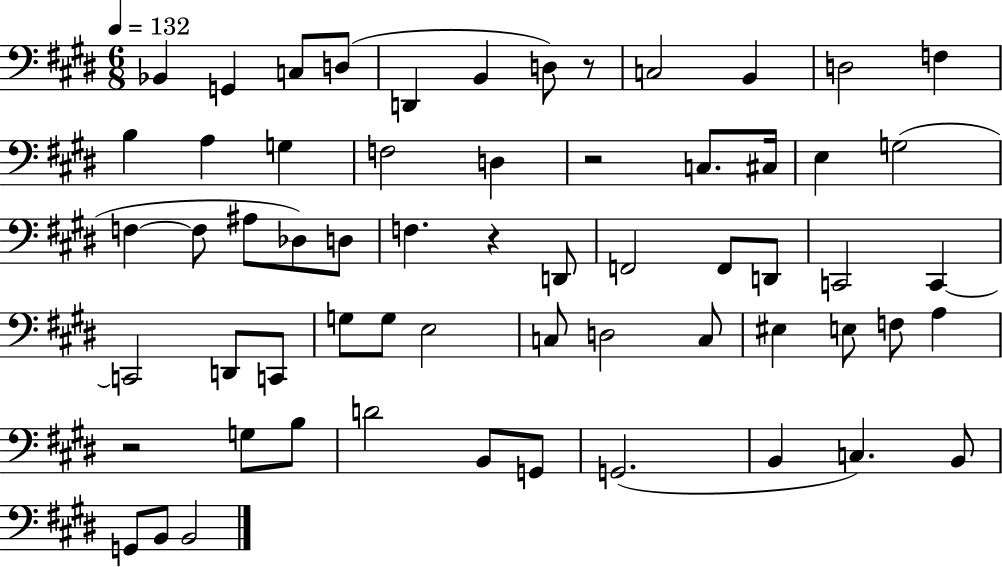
{
  \clef bass
  \numericTimeSignature
  \time 6/8
  \key e \major
  \tempo 4 = 132
  bes,4 g,4 c8 d8( | d,4 b,4 d8) r8 | c2 b,4 | d2 f4 | \break b4 a4 g4 | f2 d4 | r2 c8. cis16 | e4 g2( | \break f4~ f8 ais8 des8) d8 | f4. r4 d,8 | f,2 f,8 d,8 | c,2 c,4~ | \break c,2 d,8 c,8 | g8 g8 e2 | c8 d2 c8 | eis4 e8 f8 a4 | \break r2 g8 b8 | d'2 b,8 g,8 | g,2.( | b,4 c4.) b,8 | \break g,8 b,8 b,2 | \bar "|."
}